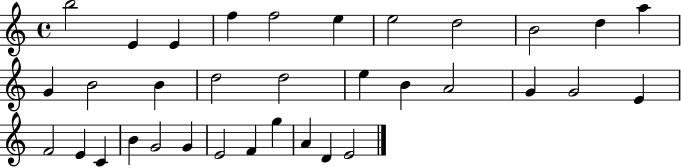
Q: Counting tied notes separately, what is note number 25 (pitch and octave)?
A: C4